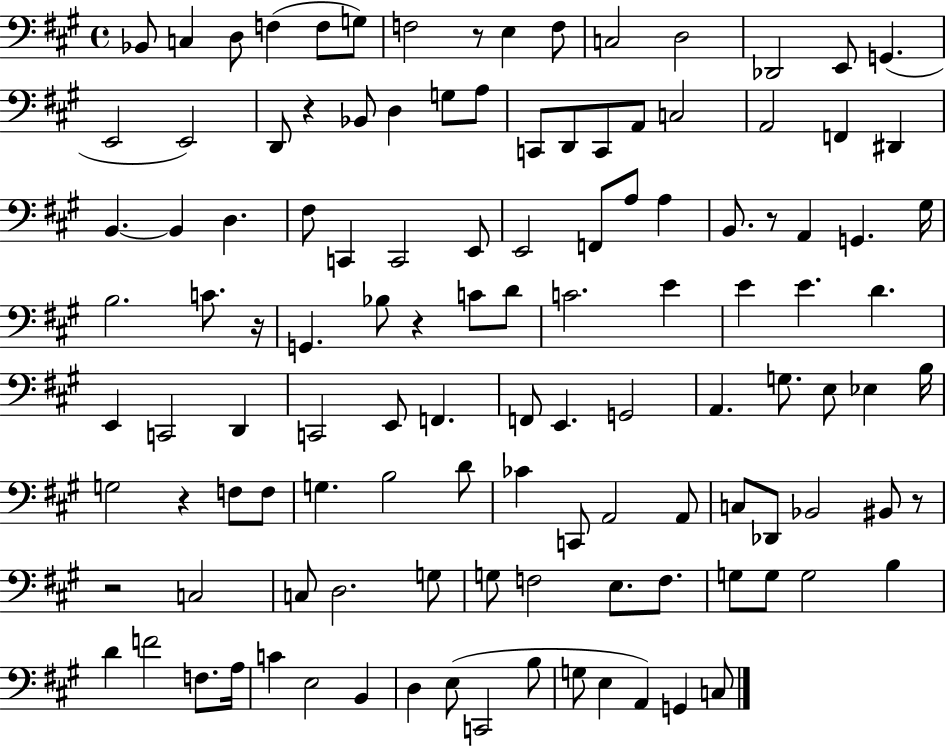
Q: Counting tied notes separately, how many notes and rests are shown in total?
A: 119